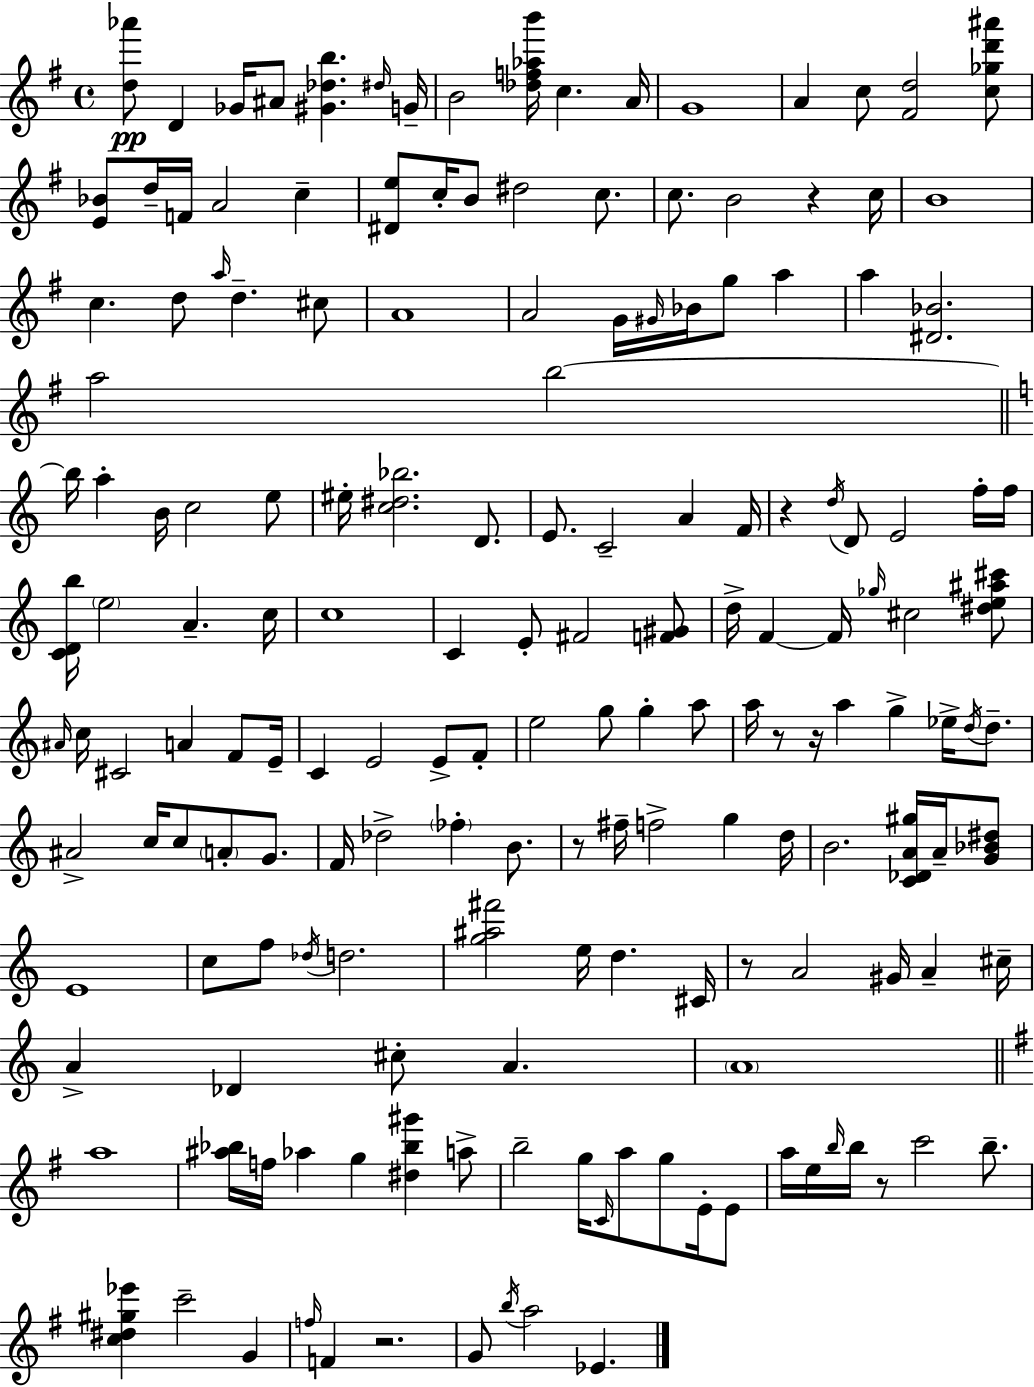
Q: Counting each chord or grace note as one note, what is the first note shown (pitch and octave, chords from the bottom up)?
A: [D5,Ab6]